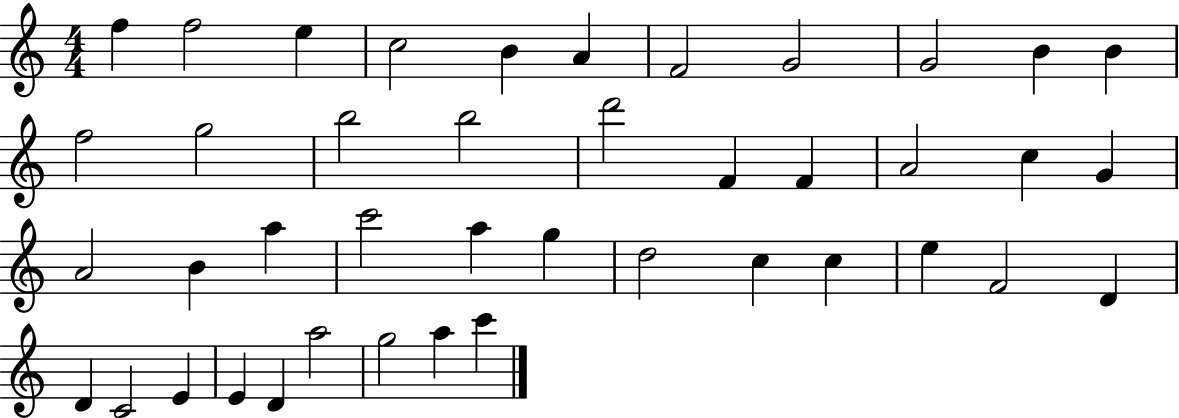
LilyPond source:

{
  \clef treble
  \numericTimeSignature
  \time 4/4
  \key c \major
  f''4 f''2 e''4 | c''2 b'4 a'4 | f'2 g'2 | g'2 b'4 b'4 | \break f''2 g''2 | b''2 b''2 | d'''2 f'4 f'4 | a'2 c''4 g'4 | \break a'2 b'4 a''4 | c'''2 a''4 g''4 | d''2 c''4 c''4 | e''4 f'2 d'4 | \break d'4 c'2 e'4 | e'4 d'4 a''2 | g''2 a''4 c'''4 | \bar "|."
}